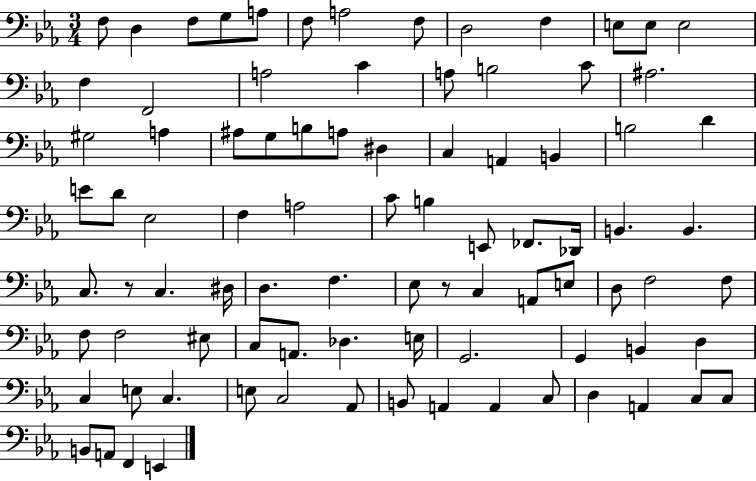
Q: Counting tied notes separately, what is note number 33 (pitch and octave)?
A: D4